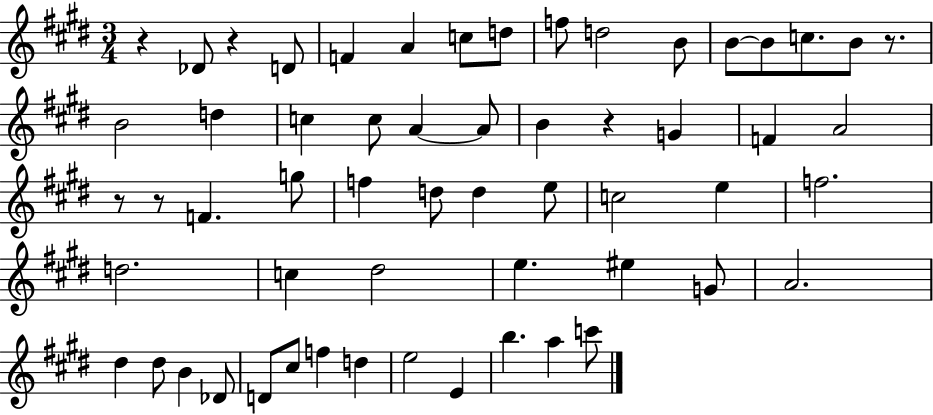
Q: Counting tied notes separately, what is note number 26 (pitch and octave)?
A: F5